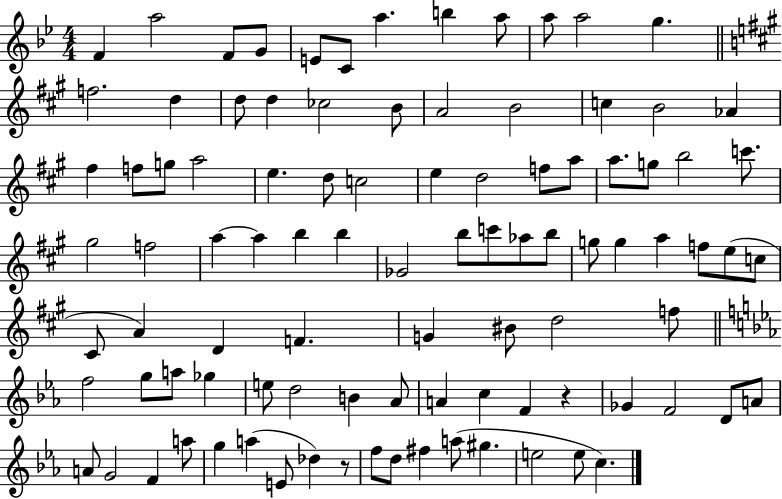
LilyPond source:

{
  \clef treble
  \numericTimeSignature
  \time 4/4
  \key bes \major
  f'4 a''2 f'8 g'8 | e'8 c'8 a''4. b''4 a''8 | a''8 a''2 g''4. | \bar "||" \break \key a \major f''2. d''4 | d''8 d''4 ces''2 b'8 | a'2 b'2 | c''4 b'2 aes'4 | \break fis''4 f''8 g''8 a''2 | e''4. d''8 c''2 | e''4 d''2 f''8 a''8 | a''8. g''8 b''2 c'''8. | \break gis''2 f''2 | a''4~ a''4 b''4 b''4 | ges'2 b''8 c'''8 aes''8 b''8 | g''8 g''4 a''4 f''8 e''8( c''8 | \break cis'8 a'4) d'4 f'4. | g'4 bis'8 d''2 f''8 | \bar "||" \break \key ees \major f''2 g''8 a''8 ges''4 | e''8 d''2 b'4 aes'8 | a'4 c''4 f'4 r4 | ges'4 f'2 d'8 a'8 | \break a'8 g'2 f'4 a''8 | g''4 a''4( e'8 des''4) r8 | f''8 d''8 fis''4 a''8( gis''4. | e''2 e''8 c''4.) | \break \bar "|."
}